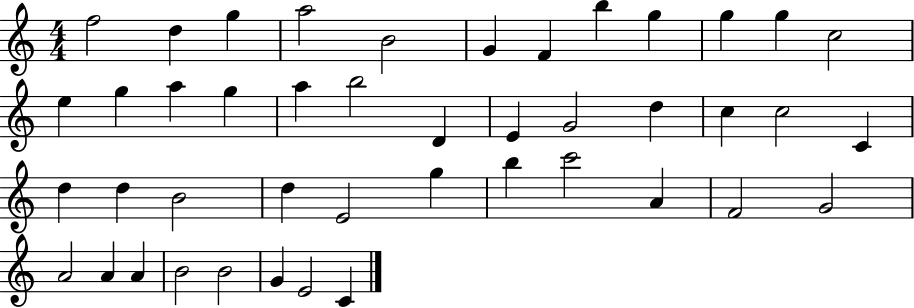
{
  \clef treble
  \numericTimeSignature
  \time 4/4
  \key c \major
  f''2 d''4 g''4 | a''2 b'2 | g'4 f'4 b''4 g''4 | g''4 g''4 c''2 | \break e''4 g''4 a''4 g''4 | a''4 b''2 d'4 | e'4 g'2 d''4 | c''4 c''2 c'4 | \break d''4 d''4 b'2 | d''4 e'2 g''4 | b''4 c'''2 a'4 | f'2 g'2 | \break a'2 a'4 a'4 | b'2 b'2 | g'4 e'2 c'4 | \bar "|."
}